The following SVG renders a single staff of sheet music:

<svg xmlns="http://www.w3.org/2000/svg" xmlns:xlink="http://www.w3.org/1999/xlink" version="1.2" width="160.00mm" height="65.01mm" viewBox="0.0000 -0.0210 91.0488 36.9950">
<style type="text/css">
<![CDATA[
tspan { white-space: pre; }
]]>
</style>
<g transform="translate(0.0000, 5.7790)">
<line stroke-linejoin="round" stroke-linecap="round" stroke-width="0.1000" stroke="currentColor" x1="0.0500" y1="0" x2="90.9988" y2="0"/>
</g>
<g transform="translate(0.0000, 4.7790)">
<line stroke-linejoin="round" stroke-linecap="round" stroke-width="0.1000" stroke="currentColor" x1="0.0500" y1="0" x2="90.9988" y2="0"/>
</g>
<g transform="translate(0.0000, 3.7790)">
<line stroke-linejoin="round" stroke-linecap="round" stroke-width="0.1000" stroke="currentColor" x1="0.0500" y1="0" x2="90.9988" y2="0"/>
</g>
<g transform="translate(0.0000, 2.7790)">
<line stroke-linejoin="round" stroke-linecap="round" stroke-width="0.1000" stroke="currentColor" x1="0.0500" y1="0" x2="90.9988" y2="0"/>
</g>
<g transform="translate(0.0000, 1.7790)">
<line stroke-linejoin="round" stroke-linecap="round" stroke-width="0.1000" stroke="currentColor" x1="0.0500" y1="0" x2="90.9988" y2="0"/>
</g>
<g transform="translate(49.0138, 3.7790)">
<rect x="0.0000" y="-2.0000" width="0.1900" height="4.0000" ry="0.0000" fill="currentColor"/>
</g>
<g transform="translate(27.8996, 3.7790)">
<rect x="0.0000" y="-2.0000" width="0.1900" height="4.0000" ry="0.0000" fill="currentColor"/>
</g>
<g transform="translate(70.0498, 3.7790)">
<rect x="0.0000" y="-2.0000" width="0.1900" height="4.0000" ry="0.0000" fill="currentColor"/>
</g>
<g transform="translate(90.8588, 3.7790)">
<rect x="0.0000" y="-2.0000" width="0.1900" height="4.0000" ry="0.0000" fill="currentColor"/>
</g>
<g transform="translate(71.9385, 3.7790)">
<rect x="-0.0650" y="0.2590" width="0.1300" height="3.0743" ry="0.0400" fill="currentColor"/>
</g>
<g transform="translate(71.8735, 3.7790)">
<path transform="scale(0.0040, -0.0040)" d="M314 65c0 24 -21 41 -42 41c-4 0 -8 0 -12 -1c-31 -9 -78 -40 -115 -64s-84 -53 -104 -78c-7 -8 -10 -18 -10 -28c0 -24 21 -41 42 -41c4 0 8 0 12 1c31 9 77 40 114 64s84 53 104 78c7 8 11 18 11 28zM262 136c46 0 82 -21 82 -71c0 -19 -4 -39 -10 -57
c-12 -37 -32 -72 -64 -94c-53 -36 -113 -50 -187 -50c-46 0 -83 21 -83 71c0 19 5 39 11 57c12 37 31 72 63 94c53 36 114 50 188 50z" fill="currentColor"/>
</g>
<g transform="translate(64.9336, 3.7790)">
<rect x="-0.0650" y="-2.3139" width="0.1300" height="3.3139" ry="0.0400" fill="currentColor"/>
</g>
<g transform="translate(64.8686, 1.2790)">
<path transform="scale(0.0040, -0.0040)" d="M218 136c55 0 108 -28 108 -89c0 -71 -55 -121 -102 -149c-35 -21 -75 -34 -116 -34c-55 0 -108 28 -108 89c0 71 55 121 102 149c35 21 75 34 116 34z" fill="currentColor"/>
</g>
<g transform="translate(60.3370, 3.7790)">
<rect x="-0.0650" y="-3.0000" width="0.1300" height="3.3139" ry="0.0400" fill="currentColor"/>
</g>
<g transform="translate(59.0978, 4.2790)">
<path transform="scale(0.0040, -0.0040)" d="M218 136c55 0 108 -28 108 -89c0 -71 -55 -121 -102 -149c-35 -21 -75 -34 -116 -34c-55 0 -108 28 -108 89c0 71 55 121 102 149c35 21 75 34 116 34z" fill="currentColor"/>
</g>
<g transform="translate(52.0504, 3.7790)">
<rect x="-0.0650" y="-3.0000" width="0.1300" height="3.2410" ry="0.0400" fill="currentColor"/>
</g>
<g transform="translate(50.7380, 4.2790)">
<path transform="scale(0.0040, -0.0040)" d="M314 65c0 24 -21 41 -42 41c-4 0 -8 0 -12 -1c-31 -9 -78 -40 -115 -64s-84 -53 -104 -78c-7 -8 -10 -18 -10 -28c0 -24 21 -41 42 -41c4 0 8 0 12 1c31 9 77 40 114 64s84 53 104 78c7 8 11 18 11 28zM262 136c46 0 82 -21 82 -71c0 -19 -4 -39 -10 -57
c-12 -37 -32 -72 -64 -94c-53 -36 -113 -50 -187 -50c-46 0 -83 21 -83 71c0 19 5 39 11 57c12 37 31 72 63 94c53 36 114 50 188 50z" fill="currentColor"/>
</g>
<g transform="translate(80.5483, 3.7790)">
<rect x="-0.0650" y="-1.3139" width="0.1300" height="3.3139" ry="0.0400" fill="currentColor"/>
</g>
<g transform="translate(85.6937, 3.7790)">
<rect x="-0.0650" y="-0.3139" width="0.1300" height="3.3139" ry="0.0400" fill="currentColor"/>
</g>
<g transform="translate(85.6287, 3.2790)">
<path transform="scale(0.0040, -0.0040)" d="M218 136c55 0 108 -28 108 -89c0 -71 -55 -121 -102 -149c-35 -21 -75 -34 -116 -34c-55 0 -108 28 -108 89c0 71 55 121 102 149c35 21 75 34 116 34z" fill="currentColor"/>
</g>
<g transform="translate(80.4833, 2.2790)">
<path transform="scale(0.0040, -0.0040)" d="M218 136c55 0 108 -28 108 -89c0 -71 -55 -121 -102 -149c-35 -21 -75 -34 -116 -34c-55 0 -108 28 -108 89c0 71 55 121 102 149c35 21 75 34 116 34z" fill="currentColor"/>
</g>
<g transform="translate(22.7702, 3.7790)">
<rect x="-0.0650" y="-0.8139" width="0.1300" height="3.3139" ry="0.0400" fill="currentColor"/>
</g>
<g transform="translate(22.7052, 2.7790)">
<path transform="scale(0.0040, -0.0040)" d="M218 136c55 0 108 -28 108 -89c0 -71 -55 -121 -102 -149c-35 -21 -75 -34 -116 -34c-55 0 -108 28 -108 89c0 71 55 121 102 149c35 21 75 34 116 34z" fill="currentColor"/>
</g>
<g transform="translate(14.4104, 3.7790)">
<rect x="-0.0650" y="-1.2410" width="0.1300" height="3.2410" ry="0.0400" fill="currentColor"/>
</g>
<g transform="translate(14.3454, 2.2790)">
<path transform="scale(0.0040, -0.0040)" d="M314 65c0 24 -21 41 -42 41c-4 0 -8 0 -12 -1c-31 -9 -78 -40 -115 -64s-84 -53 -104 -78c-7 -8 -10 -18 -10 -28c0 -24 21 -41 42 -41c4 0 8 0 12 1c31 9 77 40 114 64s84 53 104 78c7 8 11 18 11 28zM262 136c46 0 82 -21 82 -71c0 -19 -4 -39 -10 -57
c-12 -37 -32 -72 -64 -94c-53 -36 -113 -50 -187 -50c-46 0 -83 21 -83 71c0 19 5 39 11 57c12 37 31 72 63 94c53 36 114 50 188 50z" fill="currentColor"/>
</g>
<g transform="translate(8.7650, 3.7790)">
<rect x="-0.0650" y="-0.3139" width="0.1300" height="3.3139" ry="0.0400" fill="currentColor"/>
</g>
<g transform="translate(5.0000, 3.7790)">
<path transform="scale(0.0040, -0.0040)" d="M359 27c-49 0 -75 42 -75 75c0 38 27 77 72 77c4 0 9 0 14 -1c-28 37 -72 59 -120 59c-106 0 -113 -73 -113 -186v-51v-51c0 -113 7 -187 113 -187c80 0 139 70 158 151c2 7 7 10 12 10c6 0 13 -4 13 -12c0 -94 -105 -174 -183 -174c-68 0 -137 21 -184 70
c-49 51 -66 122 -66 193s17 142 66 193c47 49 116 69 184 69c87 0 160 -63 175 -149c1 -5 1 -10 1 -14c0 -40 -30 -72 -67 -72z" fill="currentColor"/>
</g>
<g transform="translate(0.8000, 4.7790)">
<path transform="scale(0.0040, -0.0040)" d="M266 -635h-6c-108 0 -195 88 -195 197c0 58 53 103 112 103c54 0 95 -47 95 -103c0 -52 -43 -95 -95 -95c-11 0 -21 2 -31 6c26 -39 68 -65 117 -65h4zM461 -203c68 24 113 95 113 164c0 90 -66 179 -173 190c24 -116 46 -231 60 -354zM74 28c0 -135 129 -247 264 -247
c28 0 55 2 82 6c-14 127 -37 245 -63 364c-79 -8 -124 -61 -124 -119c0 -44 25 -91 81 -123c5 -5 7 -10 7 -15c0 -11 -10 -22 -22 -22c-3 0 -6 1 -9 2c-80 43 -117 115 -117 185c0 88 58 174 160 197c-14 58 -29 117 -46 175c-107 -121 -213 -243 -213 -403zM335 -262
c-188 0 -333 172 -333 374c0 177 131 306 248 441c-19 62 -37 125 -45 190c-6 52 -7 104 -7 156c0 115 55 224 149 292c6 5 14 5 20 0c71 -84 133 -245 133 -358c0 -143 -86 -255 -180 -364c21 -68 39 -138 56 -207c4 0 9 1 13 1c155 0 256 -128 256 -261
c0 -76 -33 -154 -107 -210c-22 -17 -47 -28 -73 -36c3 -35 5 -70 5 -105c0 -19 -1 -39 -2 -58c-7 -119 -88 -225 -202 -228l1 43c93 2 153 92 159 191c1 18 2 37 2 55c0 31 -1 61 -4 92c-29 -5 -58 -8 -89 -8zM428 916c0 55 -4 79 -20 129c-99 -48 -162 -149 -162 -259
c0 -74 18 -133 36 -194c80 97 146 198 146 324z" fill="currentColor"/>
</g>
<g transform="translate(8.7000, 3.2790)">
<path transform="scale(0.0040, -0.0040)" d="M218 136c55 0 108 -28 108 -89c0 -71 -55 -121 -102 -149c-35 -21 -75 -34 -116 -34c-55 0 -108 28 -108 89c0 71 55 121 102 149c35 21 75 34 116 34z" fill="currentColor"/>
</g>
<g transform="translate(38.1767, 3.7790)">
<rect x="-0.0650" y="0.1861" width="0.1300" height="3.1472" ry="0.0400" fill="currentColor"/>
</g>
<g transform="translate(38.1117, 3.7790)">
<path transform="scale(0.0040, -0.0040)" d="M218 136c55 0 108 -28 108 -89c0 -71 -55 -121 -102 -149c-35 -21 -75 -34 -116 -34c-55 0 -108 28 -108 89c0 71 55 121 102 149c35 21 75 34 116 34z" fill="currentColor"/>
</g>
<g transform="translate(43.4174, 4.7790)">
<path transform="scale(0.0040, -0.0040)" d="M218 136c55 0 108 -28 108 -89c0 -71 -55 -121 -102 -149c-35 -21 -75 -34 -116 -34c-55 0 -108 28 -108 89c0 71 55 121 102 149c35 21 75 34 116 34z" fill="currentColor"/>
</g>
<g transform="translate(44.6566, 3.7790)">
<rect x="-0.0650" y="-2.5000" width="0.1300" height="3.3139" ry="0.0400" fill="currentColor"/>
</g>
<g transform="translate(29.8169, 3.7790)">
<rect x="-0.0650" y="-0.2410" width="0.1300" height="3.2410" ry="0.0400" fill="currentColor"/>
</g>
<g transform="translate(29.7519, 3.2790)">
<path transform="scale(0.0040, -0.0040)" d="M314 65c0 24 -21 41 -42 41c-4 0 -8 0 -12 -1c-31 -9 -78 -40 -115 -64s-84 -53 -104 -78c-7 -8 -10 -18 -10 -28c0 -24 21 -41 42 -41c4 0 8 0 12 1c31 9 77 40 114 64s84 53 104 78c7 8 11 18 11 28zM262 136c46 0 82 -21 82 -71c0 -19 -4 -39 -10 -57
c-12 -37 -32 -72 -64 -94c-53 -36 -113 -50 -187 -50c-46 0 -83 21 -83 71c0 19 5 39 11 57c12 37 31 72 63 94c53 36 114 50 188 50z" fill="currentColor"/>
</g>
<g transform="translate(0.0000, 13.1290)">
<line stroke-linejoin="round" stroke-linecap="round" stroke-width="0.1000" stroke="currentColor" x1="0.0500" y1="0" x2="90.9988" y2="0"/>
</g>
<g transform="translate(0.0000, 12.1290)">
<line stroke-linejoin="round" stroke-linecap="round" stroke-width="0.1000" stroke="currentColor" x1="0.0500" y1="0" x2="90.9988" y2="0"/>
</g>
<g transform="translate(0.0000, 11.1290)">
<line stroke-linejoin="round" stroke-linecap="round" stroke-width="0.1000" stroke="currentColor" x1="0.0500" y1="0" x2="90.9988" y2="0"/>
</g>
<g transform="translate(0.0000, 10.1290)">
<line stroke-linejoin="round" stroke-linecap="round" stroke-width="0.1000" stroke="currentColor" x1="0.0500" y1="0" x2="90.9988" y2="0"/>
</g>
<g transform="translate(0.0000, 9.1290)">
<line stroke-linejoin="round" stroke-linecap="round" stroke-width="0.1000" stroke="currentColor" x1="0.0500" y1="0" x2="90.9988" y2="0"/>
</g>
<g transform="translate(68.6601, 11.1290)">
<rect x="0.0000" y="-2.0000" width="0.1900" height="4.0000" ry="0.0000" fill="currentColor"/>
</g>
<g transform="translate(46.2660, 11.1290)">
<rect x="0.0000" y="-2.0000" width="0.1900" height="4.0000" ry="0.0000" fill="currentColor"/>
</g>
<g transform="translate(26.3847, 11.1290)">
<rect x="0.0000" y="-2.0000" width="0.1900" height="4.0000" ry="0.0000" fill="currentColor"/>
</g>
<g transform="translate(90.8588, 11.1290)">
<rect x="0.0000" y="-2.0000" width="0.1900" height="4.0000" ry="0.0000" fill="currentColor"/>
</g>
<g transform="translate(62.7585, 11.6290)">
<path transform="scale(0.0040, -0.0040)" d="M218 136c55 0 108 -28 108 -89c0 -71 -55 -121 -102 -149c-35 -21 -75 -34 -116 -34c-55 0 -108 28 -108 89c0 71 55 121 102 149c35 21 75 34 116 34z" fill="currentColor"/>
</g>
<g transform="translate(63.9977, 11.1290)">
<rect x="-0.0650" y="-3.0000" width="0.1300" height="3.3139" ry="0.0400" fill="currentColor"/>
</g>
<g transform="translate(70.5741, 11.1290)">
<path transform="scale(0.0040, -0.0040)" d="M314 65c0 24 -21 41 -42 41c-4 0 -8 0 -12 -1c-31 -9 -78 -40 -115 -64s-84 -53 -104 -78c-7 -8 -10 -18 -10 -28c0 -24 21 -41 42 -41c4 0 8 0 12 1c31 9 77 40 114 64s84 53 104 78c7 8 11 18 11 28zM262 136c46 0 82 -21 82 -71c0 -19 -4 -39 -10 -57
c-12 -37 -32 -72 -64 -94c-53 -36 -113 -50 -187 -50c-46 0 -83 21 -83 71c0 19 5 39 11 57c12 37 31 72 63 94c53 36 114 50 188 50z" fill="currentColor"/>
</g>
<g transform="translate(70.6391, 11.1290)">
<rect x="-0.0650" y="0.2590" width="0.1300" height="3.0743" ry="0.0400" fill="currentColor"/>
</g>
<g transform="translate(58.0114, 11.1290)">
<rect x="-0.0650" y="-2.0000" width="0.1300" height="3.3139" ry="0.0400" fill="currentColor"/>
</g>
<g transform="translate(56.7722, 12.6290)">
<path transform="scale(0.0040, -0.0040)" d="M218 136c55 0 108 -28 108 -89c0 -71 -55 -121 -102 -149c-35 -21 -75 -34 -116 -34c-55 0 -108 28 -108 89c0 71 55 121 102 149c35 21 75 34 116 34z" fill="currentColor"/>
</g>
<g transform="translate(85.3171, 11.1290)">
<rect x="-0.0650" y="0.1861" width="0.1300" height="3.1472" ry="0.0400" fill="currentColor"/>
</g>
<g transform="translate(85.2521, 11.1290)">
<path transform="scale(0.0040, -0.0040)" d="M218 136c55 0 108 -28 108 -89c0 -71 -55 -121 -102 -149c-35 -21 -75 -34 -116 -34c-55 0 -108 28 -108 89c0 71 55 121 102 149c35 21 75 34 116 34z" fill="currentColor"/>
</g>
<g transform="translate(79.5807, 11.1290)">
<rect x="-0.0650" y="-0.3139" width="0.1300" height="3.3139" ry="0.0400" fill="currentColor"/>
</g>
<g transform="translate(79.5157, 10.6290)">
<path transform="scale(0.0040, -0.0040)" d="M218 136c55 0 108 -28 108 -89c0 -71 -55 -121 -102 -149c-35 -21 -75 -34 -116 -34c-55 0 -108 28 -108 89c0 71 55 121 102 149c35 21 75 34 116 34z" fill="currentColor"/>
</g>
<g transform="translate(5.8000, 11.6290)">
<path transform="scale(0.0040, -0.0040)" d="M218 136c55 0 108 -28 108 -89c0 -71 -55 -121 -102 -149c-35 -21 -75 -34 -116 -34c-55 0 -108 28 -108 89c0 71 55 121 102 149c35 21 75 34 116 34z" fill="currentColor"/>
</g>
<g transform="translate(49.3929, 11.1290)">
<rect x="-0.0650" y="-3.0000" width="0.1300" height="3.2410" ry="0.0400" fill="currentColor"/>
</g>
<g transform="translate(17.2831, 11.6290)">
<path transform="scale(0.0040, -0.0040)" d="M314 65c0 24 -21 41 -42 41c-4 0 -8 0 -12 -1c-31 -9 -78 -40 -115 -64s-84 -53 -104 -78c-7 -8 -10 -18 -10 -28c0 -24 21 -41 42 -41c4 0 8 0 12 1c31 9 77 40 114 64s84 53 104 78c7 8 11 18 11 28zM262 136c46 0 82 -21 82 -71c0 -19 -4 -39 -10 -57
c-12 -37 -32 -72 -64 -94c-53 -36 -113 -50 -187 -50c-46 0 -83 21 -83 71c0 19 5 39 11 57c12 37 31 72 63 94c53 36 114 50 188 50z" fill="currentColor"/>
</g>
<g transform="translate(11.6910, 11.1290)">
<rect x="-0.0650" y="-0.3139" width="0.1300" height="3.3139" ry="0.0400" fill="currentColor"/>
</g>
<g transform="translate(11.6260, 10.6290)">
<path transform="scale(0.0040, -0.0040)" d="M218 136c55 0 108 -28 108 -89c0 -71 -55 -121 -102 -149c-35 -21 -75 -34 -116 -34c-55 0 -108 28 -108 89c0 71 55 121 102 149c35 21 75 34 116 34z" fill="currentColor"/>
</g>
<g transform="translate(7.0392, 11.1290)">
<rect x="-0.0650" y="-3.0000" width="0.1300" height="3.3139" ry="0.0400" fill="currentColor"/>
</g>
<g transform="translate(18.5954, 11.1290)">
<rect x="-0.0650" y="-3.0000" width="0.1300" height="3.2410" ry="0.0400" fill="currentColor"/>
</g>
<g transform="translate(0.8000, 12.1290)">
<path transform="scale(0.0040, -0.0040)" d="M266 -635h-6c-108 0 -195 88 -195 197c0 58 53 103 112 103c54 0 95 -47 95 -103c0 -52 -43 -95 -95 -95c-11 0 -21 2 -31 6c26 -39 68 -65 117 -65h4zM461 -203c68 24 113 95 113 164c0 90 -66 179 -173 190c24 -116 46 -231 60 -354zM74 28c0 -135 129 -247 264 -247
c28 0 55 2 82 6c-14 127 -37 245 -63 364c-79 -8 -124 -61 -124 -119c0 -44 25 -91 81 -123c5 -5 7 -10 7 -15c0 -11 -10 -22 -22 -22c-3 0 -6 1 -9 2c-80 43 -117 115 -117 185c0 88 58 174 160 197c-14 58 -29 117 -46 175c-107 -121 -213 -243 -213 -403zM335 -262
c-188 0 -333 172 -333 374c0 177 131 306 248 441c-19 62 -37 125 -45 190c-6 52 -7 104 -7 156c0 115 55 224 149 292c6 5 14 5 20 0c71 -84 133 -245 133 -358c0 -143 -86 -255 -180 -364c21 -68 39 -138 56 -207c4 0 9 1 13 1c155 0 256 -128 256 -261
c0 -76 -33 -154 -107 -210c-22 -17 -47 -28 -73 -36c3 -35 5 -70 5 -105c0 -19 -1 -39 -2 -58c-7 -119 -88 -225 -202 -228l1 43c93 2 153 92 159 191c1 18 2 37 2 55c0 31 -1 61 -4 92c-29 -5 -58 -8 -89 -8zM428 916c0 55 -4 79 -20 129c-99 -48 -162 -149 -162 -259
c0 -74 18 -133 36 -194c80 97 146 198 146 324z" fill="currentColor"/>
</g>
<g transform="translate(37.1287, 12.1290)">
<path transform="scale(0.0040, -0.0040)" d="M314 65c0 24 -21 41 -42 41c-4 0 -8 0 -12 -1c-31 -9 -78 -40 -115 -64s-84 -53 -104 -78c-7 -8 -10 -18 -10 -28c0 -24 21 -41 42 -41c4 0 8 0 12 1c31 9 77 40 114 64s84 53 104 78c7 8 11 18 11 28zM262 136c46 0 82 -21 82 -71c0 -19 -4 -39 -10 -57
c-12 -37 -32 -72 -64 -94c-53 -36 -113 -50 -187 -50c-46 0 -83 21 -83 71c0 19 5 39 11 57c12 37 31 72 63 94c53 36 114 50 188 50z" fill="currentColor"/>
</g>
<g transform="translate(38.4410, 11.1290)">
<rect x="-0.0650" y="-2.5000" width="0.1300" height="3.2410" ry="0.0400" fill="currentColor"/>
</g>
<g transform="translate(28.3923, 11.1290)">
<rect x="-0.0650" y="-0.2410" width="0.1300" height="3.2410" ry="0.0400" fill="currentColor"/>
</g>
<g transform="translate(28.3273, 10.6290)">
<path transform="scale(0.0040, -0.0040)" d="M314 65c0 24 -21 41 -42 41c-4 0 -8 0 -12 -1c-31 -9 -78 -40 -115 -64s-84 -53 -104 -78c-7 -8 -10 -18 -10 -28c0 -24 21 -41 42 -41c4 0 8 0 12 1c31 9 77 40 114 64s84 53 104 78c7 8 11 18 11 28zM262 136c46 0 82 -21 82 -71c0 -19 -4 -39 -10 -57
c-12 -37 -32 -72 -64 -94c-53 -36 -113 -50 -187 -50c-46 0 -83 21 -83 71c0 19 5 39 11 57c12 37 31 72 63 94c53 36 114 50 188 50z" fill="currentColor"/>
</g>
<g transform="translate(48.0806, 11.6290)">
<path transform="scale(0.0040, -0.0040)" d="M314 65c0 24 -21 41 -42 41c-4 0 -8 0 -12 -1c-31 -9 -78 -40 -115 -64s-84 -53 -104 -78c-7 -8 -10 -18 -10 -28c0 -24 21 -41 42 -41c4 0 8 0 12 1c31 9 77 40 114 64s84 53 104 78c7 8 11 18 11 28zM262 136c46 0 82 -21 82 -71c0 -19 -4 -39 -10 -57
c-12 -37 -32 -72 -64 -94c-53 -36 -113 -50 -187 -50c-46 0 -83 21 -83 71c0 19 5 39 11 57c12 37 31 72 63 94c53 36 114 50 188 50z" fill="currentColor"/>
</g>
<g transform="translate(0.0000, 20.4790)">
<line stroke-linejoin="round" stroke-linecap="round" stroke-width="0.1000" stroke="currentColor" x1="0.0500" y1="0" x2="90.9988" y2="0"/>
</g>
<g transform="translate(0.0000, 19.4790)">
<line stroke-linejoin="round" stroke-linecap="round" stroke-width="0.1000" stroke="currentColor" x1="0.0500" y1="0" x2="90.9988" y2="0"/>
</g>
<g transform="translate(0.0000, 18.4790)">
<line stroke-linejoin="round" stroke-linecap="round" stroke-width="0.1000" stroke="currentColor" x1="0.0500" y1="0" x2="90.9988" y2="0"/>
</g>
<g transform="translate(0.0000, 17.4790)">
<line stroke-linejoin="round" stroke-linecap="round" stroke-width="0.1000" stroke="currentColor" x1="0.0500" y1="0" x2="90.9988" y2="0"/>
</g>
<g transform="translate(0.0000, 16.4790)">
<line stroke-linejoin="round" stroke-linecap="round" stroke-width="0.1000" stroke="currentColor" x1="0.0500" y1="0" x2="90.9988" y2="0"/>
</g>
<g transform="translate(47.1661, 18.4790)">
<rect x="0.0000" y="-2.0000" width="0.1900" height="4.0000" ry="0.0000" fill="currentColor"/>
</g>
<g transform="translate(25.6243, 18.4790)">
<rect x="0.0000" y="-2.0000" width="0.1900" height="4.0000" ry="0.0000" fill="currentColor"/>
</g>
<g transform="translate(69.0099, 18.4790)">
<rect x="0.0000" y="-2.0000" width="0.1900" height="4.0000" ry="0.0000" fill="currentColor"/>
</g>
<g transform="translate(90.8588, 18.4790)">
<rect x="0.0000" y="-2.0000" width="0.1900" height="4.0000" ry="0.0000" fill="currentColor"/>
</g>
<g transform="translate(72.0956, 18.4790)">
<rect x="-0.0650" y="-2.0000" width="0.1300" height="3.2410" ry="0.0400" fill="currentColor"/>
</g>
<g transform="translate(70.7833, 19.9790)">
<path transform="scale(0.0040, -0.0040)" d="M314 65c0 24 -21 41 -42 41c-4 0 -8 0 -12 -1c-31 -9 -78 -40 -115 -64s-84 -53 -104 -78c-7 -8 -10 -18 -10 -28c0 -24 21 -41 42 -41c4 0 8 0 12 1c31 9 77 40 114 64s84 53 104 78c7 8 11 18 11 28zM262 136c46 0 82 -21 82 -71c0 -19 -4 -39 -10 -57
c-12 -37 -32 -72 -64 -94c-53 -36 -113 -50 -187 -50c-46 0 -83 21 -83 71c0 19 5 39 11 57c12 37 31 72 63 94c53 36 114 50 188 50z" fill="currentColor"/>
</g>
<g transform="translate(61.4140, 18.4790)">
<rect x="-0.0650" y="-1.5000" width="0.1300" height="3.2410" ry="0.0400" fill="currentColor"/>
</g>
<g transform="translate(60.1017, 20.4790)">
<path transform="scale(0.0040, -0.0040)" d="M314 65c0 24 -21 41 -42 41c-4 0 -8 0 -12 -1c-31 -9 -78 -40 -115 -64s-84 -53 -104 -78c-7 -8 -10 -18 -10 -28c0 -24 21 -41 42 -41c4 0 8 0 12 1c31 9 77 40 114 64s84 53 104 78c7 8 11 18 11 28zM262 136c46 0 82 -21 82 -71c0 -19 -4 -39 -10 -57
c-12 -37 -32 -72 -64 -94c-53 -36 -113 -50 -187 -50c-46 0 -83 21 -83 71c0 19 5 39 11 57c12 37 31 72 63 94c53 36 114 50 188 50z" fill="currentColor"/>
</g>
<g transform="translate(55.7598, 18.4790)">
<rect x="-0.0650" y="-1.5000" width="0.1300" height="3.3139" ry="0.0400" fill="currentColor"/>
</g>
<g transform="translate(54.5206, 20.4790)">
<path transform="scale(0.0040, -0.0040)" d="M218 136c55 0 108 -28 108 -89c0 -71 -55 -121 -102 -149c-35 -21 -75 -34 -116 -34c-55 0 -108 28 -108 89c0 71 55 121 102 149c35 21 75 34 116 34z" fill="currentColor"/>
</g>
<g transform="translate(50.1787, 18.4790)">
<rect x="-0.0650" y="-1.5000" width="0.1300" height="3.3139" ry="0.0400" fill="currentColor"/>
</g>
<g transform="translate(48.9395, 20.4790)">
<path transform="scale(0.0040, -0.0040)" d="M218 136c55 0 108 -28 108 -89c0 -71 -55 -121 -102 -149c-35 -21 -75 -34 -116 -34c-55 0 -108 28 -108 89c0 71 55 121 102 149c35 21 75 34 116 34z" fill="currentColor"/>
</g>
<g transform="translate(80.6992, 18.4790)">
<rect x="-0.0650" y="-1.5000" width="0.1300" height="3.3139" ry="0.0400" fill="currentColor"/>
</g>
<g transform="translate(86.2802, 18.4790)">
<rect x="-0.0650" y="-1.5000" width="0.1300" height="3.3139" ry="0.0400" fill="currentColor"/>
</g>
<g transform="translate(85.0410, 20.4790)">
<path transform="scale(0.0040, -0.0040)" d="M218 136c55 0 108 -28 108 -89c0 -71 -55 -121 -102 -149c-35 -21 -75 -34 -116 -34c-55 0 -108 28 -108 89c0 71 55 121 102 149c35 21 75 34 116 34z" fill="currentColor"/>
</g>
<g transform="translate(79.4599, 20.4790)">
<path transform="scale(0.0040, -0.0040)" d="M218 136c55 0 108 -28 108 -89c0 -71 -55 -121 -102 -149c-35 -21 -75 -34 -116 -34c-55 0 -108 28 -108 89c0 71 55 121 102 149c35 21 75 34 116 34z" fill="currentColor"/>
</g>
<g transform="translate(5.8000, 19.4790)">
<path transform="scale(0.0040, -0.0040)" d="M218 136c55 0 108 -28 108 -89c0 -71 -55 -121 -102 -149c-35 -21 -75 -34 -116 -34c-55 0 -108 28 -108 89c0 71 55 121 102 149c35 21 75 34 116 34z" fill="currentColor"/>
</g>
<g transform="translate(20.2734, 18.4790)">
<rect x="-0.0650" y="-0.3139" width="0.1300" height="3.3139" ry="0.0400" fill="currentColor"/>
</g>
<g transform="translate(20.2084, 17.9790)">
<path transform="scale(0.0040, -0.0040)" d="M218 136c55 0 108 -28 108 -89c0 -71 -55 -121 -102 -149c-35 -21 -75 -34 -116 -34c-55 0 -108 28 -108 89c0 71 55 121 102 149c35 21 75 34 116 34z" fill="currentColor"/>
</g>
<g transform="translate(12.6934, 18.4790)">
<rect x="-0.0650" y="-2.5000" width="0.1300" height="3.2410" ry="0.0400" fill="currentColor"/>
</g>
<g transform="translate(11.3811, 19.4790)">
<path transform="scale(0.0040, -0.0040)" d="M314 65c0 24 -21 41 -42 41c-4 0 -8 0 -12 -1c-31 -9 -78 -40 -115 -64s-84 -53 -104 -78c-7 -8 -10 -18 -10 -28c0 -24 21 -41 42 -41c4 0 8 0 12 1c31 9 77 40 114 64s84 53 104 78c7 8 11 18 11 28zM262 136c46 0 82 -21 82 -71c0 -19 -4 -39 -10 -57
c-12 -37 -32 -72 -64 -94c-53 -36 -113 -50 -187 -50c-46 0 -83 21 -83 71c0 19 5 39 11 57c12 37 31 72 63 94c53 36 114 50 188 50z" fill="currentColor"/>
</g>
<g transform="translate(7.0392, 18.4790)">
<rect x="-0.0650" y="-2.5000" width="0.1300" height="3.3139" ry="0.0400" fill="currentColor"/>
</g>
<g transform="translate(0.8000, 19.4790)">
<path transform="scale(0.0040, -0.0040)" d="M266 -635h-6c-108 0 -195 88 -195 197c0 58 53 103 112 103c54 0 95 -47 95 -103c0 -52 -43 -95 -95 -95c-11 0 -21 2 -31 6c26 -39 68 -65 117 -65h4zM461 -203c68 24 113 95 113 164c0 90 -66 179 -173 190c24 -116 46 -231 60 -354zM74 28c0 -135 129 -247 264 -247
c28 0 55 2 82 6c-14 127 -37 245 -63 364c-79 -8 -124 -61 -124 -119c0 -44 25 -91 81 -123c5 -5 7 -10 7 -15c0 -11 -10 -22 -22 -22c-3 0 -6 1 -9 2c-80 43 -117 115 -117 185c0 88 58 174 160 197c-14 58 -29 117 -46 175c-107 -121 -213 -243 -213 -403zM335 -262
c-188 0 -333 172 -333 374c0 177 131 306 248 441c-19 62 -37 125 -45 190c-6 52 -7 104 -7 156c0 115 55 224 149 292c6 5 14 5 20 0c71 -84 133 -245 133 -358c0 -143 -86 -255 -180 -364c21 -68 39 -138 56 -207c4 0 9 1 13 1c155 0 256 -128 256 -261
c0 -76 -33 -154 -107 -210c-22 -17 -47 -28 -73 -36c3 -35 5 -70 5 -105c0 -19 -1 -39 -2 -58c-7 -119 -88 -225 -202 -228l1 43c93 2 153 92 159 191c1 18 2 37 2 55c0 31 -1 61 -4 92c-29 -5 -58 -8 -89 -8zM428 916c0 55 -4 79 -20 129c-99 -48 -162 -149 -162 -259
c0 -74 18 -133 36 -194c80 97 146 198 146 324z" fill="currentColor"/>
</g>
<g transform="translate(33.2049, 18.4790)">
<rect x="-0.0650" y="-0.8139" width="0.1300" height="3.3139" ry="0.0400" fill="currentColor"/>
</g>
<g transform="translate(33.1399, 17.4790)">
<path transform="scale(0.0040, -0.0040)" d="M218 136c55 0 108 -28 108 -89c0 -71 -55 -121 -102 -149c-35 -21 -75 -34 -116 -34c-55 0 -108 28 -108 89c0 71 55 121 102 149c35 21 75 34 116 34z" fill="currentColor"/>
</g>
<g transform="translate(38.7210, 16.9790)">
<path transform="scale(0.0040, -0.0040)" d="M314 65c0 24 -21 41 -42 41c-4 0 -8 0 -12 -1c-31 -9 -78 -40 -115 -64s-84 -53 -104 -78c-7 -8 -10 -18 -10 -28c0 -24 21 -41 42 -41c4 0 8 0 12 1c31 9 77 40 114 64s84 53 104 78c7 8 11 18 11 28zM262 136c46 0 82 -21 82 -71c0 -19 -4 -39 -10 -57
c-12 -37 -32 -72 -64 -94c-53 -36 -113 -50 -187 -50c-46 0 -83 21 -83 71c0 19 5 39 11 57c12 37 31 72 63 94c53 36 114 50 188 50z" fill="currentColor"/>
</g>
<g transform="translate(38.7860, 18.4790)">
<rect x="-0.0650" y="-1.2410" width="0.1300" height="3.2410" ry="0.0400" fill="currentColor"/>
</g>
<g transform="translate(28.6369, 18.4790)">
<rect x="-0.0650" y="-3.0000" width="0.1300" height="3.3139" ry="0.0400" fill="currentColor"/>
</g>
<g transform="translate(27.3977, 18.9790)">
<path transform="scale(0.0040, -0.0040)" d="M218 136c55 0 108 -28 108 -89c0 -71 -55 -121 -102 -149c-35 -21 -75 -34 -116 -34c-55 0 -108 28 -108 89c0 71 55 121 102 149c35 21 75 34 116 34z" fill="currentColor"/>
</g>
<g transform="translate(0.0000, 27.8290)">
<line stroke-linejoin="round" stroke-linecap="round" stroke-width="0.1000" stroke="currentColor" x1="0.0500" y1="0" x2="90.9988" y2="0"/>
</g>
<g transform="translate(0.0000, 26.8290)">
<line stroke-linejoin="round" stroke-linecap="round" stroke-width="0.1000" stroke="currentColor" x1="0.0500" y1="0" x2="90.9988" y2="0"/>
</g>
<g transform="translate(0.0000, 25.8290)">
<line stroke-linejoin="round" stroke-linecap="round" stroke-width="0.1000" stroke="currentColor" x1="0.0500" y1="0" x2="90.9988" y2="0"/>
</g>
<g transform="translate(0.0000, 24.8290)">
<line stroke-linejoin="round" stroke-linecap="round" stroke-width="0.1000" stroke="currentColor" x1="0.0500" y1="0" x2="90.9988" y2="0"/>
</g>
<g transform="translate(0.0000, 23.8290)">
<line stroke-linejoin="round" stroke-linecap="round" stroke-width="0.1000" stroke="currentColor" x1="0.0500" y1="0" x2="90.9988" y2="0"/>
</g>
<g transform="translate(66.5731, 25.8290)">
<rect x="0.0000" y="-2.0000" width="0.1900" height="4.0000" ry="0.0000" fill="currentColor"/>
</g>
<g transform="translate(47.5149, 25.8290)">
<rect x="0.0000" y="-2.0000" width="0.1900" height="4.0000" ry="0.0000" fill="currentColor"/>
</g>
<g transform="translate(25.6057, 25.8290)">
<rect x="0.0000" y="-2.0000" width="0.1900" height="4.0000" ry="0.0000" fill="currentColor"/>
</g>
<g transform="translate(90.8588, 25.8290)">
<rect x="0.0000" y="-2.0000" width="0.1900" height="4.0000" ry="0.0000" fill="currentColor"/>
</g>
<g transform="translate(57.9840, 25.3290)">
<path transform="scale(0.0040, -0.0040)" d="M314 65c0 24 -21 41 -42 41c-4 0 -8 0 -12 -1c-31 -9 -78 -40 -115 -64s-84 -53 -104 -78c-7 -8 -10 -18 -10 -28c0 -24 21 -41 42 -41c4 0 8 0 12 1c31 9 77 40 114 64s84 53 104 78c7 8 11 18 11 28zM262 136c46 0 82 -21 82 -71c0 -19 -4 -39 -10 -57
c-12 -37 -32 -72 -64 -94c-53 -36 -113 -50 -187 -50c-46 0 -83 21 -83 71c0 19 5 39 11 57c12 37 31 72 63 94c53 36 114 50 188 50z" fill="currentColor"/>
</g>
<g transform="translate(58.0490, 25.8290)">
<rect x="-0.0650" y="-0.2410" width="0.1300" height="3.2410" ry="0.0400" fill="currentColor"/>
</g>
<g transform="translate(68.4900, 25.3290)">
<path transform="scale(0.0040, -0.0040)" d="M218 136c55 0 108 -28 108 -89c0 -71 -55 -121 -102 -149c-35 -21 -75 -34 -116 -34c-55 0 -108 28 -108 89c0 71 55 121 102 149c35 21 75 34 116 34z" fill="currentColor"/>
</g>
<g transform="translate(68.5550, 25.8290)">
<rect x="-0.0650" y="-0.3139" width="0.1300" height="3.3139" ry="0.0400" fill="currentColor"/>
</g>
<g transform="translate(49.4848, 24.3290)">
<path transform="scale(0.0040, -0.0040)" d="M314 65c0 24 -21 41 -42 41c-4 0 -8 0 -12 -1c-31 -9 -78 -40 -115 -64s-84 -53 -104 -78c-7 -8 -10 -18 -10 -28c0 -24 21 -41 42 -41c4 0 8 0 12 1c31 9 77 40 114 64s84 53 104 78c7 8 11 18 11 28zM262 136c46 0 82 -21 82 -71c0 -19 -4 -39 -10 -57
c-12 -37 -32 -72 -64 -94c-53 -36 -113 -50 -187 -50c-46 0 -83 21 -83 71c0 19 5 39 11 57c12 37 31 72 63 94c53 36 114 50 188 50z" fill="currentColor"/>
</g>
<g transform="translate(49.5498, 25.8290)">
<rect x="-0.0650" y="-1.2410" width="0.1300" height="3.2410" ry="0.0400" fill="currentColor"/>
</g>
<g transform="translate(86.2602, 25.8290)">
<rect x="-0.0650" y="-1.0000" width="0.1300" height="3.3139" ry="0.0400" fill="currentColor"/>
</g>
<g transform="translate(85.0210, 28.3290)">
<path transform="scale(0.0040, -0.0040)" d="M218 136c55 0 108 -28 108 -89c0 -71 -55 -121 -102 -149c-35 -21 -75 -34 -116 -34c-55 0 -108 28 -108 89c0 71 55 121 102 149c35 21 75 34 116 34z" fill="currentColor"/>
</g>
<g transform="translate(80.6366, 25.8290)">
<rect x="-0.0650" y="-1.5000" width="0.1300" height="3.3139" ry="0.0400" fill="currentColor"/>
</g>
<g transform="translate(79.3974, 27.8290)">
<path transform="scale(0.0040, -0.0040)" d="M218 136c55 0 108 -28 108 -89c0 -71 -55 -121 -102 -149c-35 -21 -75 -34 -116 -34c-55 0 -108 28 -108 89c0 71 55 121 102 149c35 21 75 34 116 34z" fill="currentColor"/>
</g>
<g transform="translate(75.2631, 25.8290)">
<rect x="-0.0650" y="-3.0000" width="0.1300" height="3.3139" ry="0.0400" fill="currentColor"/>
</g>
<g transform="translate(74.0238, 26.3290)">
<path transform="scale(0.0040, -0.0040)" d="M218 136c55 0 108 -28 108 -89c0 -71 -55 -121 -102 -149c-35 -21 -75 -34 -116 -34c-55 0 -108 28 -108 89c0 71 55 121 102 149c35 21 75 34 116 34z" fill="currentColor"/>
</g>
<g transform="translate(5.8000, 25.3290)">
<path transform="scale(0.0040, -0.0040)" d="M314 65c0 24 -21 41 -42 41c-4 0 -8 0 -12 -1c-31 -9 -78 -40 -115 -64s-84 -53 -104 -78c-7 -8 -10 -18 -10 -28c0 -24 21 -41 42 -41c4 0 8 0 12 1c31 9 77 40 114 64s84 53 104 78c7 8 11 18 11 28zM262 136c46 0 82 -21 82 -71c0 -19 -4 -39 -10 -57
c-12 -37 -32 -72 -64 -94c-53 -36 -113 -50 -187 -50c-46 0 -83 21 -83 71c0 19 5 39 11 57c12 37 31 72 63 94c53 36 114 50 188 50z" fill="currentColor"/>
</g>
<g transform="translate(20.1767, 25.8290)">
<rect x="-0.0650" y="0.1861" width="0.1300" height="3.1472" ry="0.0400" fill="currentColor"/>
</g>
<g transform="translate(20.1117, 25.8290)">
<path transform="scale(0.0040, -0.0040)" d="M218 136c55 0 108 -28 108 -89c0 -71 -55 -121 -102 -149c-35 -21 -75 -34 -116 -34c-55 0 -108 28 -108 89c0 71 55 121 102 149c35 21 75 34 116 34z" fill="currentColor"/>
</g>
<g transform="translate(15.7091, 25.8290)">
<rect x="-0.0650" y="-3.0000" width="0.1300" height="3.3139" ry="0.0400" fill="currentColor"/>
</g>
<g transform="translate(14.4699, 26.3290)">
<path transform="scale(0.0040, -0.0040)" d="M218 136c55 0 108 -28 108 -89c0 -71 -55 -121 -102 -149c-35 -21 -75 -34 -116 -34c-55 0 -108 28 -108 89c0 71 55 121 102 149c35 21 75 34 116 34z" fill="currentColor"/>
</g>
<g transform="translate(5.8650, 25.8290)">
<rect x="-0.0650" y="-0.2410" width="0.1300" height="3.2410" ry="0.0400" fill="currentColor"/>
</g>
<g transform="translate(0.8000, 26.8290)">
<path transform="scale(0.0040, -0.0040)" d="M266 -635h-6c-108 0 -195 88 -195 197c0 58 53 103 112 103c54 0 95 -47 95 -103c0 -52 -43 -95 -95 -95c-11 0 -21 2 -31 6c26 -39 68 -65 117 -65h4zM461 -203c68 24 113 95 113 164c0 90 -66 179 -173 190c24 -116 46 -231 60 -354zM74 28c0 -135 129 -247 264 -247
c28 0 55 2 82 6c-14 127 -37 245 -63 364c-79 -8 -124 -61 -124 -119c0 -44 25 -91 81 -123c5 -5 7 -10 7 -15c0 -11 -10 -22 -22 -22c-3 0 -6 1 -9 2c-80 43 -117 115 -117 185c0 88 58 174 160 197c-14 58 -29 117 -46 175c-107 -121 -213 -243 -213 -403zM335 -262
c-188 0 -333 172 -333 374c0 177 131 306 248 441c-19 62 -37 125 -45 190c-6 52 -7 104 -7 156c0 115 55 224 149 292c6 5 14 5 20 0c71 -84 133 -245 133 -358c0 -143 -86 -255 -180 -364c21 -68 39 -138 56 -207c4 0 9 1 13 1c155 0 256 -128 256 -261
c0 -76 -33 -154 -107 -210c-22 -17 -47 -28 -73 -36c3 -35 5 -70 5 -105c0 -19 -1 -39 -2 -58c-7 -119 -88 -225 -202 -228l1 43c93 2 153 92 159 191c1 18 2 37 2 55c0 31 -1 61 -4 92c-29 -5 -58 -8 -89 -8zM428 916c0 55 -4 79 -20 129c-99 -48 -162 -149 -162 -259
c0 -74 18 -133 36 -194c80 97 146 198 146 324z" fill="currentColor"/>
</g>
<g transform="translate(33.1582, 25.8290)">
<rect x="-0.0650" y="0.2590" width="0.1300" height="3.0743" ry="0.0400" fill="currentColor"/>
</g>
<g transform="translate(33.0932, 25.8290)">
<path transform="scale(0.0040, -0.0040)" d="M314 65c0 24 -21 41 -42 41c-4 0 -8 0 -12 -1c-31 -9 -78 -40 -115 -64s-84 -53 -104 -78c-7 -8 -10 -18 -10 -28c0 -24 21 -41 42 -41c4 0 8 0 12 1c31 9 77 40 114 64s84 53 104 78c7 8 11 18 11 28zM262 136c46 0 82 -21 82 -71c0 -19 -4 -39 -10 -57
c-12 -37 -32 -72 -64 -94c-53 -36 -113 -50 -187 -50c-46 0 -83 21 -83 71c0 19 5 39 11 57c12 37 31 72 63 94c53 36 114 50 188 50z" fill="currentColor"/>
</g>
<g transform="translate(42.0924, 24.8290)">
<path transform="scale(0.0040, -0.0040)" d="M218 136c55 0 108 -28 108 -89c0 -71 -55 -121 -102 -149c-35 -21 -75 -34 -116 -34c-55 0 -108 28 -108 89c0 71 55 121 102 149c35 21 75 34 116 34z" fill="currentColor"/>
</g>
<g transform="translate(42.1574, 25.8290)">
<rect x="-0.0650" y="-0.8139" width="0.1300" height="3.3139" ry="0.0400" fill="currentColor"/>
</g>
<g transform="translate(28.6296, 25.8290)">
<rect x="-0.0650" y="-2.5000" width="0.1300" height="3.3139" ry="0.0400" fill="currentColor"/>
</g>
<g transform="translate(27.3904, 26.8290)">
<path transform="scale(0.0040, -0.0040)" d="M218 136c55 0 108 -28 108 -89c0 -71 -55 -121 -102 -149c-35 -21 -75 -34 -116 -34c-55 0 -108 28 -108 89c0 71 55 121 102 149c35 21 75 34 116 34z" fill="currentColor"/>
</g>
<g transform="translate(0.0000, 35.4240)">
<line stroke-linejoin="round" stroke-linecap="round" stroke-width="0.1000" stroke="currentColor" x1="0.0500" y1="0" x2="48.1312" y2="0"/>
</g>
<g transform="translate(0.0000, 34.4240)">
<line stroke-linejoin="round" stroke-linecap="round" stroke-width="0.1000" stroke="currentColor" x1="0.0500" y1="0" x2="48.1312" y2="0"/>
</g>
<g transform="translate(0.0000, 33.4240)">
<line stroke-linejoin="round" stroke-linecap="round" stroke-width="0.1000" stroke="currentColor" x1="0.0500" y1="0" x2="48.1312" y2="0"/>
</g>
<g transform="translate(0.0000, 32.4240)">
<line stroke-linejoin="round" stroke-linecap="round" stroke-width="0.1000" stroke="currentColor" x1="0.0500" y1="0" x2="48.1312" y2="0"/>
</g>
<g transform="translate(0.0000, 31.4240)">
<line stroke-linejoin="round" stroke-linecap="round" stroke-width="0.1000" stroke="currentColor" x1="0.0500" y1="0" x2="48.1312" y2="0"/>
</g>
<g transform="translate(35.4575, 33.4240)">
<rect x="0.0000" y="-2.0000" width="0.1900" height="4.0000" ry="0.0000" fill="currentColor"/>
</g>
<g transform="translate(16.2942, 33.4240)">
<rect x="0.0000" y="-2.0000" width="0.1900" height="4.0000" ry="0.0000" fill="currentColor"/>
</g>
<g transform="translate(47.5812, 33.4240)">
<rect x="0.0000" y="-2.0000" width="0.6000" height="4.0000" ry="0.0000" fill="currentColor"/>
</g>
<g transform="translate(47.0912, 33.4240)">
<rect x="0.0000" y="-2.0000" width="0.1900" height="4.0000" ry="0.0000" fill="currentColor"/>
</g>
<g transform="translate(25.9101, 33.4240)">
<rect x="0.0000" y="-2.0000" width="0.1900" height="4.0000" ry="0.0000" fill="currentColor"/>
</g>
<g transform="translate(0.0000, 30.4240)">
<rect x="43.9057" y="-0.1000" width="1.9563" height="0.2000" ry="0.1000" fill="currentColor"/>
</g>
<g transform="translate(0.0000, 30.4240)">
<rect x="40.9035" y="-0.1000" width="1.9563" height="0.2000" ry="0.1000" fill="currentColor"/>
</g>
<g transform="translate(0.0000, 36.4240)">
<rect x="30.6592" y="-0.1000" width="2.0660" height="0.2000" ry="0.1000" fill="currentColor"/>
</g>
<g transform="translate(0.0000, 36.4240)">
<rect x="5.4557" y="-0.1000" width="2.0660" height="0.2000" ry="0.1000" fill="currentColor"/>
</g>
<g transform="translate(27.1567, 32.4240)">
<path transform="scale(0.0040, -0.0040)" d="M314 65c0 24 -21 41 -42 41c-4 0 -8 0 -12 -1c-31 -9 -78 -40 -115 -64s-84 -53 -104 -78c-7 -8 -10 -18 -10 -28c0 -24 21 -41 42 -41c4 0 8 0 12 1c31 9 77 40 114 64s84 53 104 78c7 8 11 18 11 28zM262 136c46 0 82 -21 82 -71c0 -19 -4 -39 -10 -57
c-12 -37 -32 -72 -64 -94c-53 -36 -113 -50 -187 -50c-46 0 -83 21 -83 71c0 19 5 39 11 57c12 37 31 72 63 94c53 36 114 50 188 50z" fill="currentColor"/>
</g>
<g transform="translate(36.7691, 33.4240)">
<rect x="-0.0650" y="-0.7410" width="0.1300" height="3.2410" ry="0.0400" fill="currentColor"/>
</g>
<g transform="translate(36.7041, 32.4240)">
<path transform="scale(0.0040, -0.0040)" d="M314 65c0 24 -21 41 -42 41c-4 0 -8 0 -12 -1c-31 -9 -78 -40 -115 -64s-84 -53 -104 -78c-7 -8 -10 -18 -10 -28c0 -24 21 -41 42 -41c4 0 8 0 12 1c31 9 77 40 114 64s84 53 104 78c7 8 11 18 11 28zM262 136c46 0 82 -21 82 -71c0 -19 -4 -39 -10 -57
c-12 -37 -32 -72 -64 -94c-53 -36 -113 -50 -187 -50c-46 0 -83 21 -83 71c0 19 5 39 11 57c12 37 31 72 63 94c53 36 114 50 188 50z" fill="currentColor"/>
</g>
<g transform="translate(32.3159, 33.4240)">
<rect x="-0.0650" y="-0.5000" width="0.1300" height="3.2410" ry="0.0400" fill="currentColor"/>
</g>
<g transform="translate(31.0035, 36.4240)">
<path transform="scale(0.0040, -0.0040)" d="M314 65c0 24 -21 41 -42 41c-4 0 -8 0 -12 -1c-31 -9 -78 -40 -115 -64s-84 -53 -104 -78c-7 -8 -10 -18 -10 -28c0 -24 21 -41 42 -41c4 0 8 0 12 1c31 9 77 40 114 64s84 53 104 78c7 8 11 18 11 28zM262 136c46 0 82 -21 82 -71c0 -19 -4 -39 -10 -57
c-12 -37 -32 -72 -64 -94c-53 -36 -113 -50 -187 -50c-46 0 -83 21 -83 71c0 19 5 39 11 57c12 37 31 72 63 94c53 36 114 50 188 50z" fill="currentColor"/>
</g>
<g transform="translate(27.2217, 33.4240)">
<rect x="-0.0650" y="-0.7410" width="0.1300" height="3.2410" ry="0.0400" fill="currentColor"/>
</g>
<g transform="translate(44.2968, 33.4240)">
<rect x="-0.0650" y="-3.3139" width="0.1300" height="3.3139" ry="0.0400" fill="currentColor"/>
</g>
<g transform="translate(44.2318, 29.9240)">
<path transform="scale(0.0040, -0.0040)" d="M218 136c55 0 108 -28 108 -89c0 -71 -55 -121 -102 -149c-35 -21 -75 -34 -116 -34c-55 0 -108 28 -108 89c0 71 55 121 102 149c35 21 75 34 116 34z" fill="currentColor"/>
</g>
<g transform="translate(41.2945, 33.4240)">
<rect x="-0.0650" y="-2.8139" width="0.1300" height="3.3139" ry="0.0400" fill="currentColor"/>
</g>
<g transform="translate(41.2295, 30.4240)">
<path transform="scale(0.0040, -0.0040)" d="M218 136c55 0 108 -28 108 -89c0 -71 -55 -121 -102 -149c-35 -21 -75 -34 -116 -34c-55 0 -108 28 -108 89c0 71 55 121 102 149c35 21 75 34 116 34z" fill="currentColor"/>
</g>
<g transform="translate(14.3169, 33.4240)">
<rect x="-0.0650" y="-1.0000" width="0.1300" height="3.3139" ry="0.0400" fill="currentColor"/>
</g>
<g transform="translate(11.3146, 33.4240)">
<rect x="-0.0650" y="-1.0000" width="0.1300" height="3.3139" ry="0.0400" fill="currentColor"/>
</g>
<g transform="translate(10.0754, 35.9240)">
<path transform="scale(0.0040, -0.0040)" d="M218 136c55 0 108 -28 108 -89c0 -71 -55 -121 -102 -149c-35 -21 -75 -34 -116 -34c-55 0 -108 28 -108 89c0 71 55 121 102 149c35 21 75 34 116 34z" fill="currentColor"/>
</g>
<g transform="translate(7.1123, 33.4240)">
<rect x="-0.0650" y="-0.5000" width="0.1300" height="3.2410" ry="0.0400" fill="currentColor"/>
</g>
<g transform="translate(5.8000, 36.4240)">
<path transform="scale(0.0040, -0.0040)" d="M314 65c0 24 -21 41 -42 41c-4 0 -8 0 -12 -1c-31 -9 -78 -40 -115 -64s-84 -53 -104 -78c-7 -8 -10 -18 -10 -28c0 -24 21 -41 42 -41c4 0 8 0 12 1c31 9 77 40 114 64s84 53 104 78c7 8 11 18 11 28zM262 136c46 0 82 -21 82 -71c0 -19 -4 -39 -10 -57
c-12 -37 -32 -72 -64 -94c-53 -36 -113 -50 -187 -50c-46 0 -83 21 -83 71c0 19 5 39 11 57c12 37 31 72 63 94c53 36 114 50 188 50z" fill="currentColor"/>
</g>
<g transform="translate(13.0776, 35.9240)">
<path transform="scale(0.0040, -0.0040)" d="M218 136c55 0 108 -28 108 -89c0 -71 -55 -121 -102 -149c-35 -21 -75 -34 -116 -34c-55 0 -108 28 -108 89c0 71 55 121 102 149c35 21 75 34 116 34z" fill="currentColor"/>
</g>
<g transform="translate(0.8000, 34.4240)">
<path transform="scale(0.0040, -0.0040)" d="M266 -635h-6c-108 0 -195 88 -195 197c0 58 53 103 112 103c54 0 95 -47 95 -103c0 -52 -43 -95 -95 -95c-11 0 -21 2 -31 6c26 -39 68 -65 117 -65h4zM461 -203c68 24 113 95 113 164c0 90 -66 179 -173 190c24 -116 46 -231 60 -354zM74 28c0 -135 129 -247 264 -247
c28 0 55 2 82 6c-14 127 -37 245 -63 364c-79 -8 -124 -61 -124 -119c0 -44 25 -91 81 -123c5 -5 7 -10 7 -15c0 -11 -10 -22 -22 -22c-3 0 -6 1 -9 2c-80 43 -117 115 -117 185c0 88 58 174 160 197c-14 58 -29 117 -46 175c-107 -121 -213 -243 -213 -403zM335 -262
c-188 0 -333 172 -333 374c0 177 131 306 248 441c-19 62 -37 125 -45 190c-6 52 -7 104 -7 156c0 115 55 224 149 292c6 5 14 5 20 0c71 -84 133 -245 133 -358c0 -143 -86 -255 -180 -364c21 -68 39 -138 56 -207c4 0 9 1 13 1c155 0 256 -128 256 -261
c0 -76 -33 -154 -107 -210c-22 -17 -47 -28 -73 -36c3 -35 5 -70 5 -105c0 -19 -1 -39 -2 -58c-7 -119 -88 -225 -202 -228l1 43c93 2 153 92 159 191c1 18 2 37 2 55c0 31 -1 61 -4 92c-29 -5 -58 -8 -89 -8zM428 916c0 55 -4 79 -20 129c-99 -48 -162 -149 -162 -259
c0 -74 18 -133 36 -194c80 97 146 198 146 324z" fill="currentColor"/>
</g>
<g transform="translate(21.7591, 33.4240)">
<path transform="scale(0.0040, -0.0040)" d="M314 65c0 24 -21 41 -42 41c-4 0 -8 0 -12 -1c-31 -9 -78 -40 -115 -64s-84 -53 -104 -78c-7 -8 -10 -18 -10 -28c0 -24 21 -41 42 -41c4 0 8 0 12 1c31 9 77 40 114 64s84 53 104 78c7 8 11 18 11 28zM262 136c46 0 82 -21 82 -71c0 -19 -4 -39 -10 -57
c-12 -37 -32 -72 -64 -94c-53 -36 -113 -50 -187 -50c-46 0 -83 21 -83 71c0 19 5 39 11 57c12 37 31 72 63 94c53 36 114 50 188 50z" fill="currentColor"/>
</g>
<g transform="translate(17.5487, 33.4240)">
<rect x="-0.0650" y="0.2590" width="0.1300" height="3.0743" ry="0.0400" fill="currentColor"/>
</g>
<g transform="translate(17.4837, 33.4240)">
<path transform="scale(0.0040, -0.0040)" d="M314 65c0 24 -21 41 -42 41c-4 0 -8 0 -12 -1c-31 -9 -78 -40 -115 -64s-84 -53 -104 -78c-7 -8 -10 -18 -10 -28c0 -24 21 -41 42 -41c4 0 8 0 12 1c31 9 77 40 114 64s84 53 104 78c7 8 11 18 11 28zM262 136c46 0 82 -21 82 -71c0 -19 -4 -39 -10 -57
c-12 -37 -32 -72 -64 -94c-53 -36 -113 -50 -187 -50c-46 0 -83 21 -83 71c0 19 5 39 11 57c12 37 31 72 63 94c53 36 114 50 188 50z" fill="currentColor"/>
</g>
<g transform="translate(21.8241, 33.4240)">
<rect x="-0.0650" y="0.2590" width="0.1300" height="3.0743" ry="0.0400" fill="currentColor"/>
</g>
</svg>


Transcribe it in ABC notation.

X:1
T:
M:C
L:1/8
K:C
c2 e4 d2 | c4 B2 G2 | A4 A2 g2 | B4 e2 c2 |
A2 c2 A4 | c4 G4 | A4 F2 A2 | B4 c2 B2 |
G2 G4 c2 | A2 d2 e4 | E2 E2 E4 | F4 E2 E2 |
c4 A2 B2 | G2 B4 d2 | e4 c4 | c2 A2 E2 D2 |
C4 D2 D2 | B4 B4 | d4 C4 | d4 a2 b2 |]